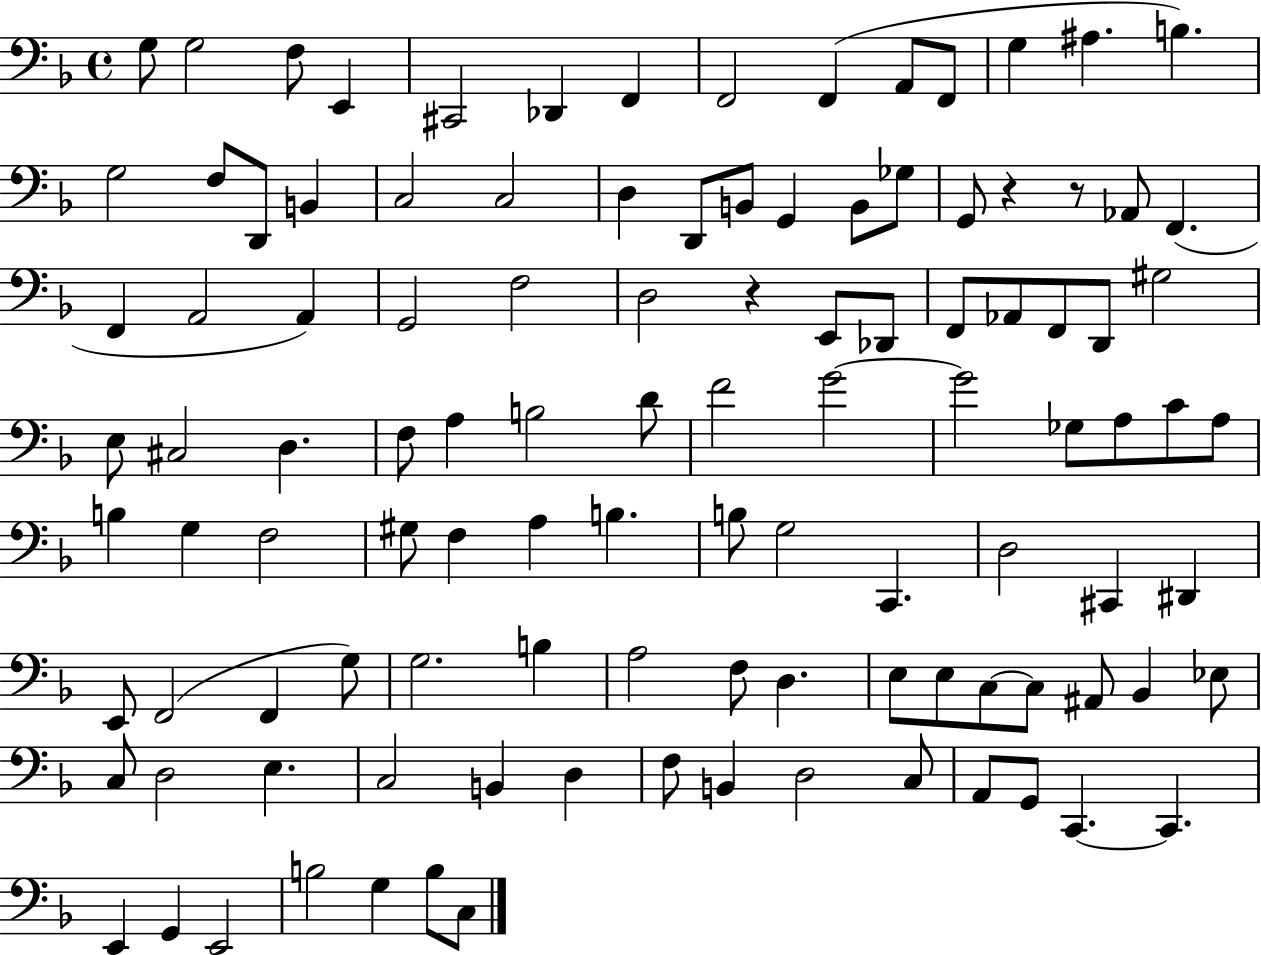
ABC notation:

X:1
T:
M:C
L:1/8
K:F clef=bass
G, G,4 F, E,,2 | ^C,,4 _D,,2 F,,2 | F,,4 (F,,2 A,, F,, | G,2 ^A,3 =B,3) |
G,4 F, D,, =B,,2 | C,4 C,4 | D,2 D,, =B,, G,,2 =B,, _G, | G,, z2 z _A,, (F,,3 |
F,,2 A,,4 A,,2) | G,,4 F,4 | D,4 z2 E,, _D,, | F,, _A,, F,, D,, ^G,4 |
E, ^C,4 D,3 | F, A,2 =B,4 D | F4 G4- | G4 _G, A, C A, |
=B,2 G,2 F,4 | ^G, F,2 A,2 =B,3 | =B, G,4 C,,3 | D,4 ^C,,2 ^D,,2 |
E,, (F,,4 F,,2 G,) | G,6 =B,2 | A,4 F, D,3 | E, E, C,- C, ^A,, B,,2 _E, |
C, D,4 E,3 | C,4 =B,,2 D,2 | F, =B,,2 D,4 C, | A,, G,, C,,3- C,,3 |
E,,2 G,,2 E,,4 | =B,4 G,2 =B, C, |]